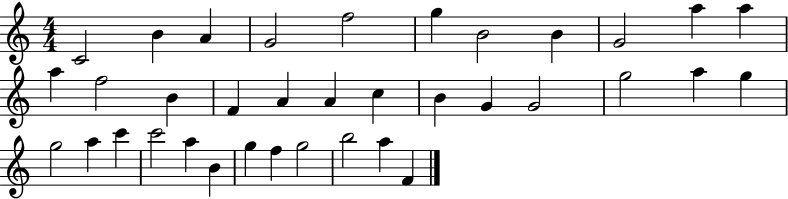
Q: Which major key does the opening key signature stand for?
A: C major